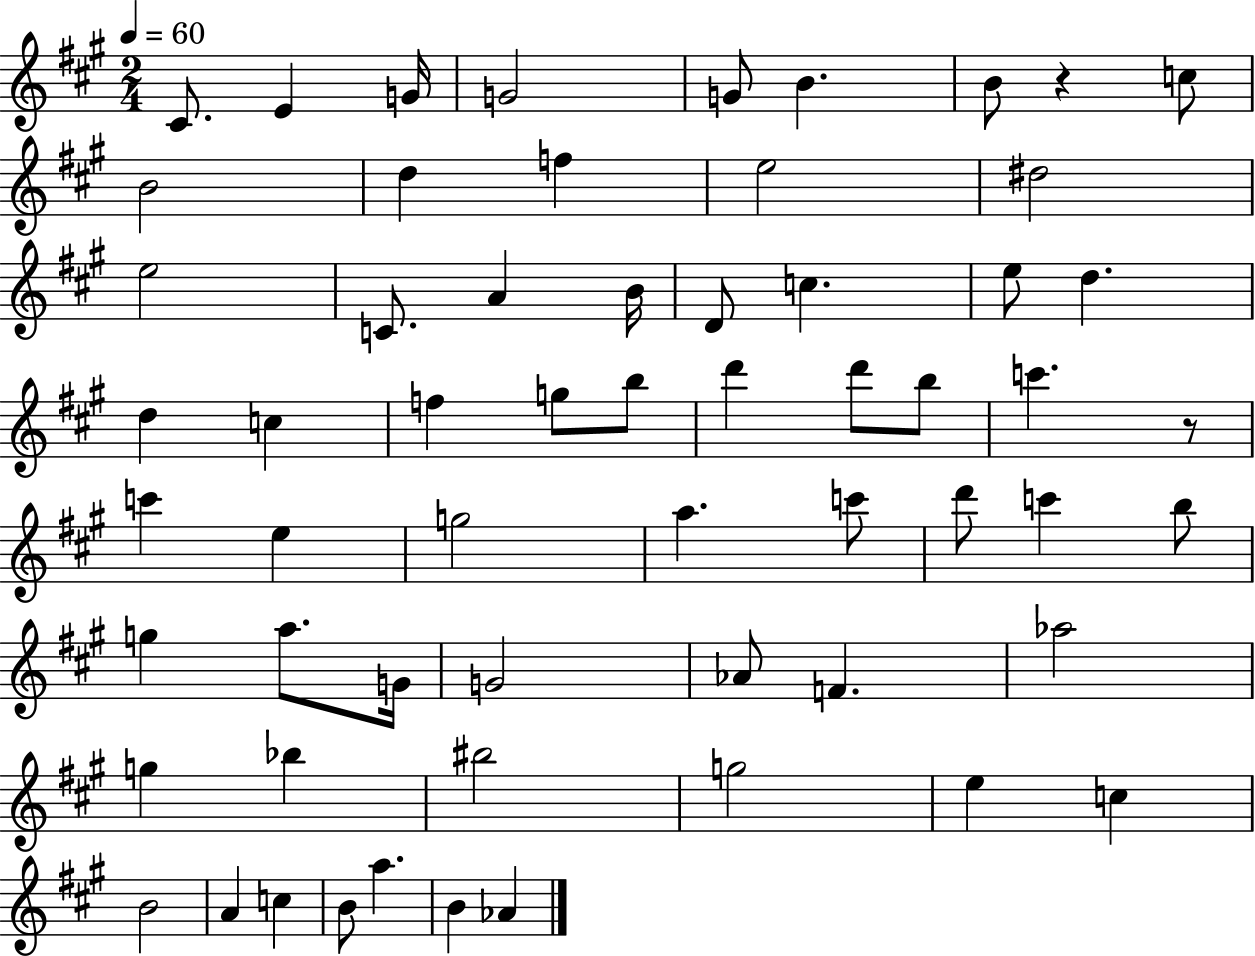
X:1
T:
M:2/4
L:1/8
Q:1/4=60
K:A
C3/2 E2 =G/2 | =G4 | =G B3 | B z2 =c |
B4 | d2 =f2 | e4 | ^d4 |
e4 | =C3/2 A2 B/2 | D =c3 | e d3 |
d2 =c2 | =f2 =g b | d'2 d' b | =c'3 z |
=c'2 e2 | =g4 | a3 =c' | d' =c'2 b |
=g2 a3/2 =G/2 | =G4 | _A =F3 | _a4 |
=g2 _b2 | ^b4 | =g4 | e2 =c2 |
B4 | A2 =c2 | B a3 | B2 _A2 |]